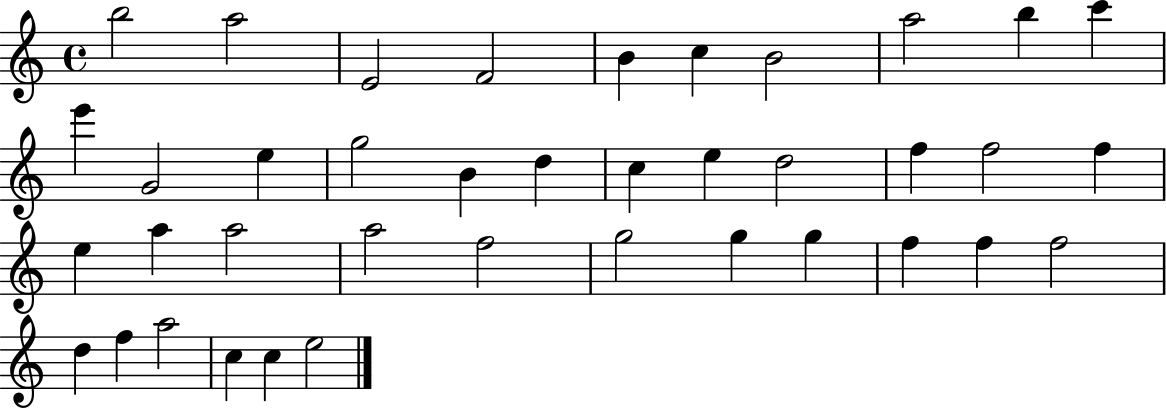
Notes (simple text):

B5/h A5/h E4/h F4/h B4/q C5/q B4/h A5/h B5/q C6/q E6/q G4/h E5/q G5/h B4/q D5/q C5/q E5/q D5/h F5/q F5/h F5/q E5/q A5/q A5/h A5/h F5/h G5/h G5/q G5/q F5/q F5/q F5/h D5/q F5/q A5/h C5/q C5/q E5/h